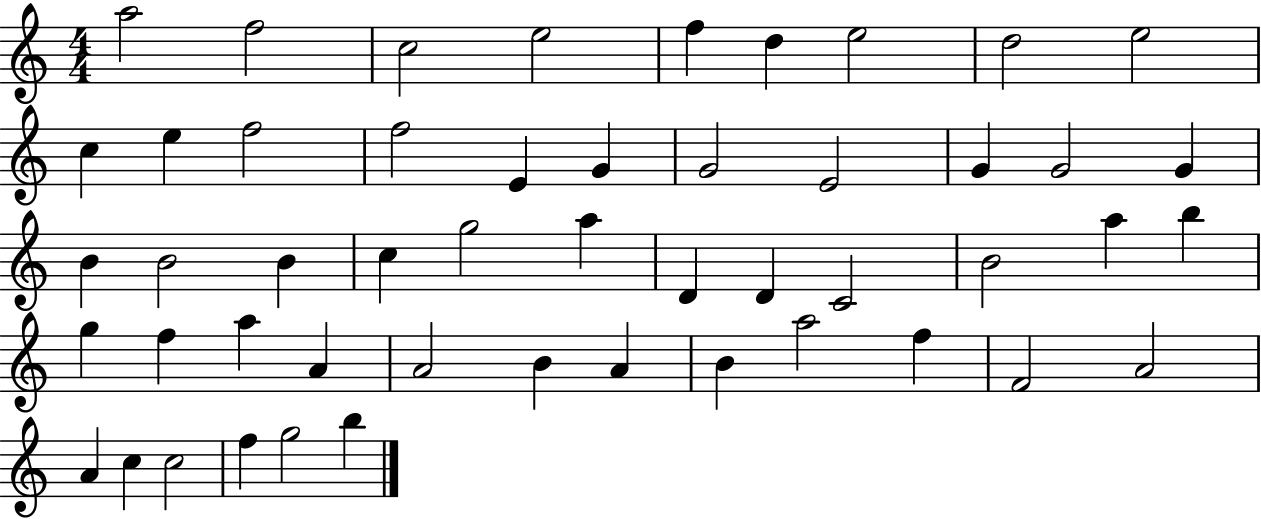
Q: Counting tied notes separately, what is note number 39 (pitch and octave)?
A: A4